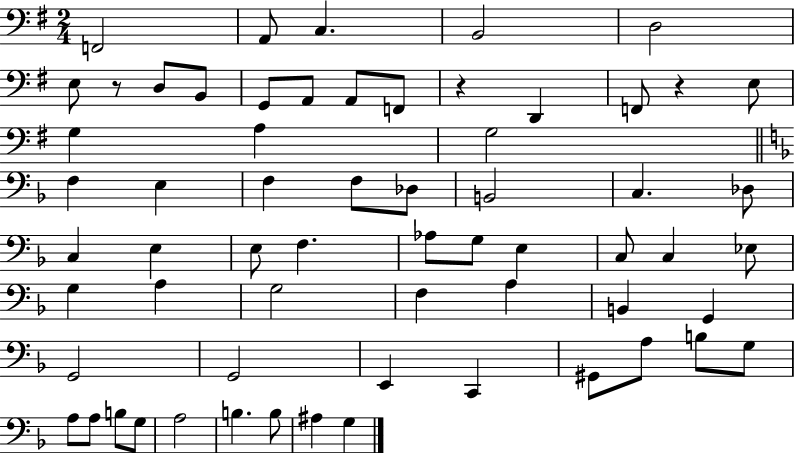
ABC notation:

X:1
T:
M:2/4
L:1/8
K:G clef=bass
=F,,4 | A,, C,3 | B,,4 | D,4 |
E, z D, B,, | G,, A,, A,, =F,, | z2 D,,2 | =F,, z2 E, |
G,2 A,2 | G,4 ||
K:F clef=bass
F,2 E,2 | F,2 F, _D, | =B,,4 | C,3 _D, |
C,2 E,2 | E, F,3 | _A, G, E,2 | C, C,2 _E, |
G,2 A,2 | G,4 | F,2 A,2 | =B,,2 G,,2 |
G,,4 | G,,4 | E,,2 C,,2 | ^G,, A, =B, =G, |
A, A, =B, G, | A,4 | =B,3 =B, | ^A,2 G,2 |]